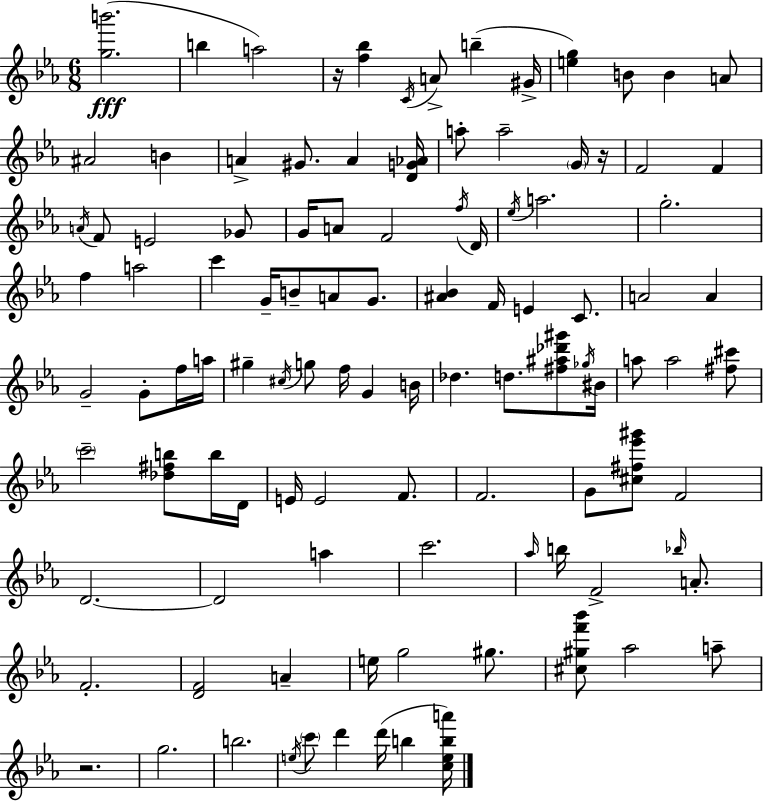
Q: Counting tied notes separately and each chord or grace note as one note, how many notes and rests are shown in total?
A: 106